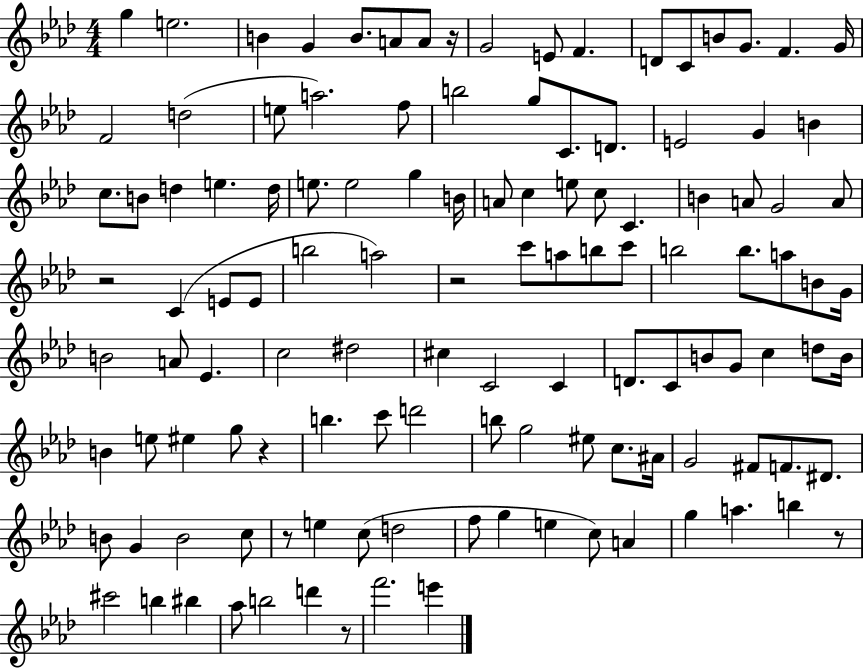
X:1
T:
M:4/4
L:1/8
K:Ab
g2 =e6 | =B2 G2 =B3/2 =A =A z/2 | G4 =E F3 | =D C =B G3/2 F3 G/2 |
F4 (=d4 | =e =a6) f | =b4 g C3/2 =D3/2 | =E4 G2 =B2 |
c3/2 =B =d2 =e3 =d/2 | =e3/2 =e4 g2 =B/2 | =A c2 =e c C3 | =B2 =A G4 =A |
z4 (C2 =E =E | =b4 =a4) | z4 c' =a =b c' | =b4 =b3/2 =a =B G/2 |
=B4 =A E3 | c4 ^d4 | ^c2 =C4 =C2 | =D3/2 C =B G c2 =d =B/2 |
=B2 =e ^e2 g z2 | =b3 c' =d'4 | =b g4 ^e c3/2 ^A/2 | G4 ^F =F3/2 ^D3/2 |
=B G2 =B4 c | z =e2 (c =d4 | f g2 =e2 c) =A2 | g2 =a3 =b2 z |
^c'4 =b2 ^b2 | a =b4 =d'2 z | f'6 =e'2 |]